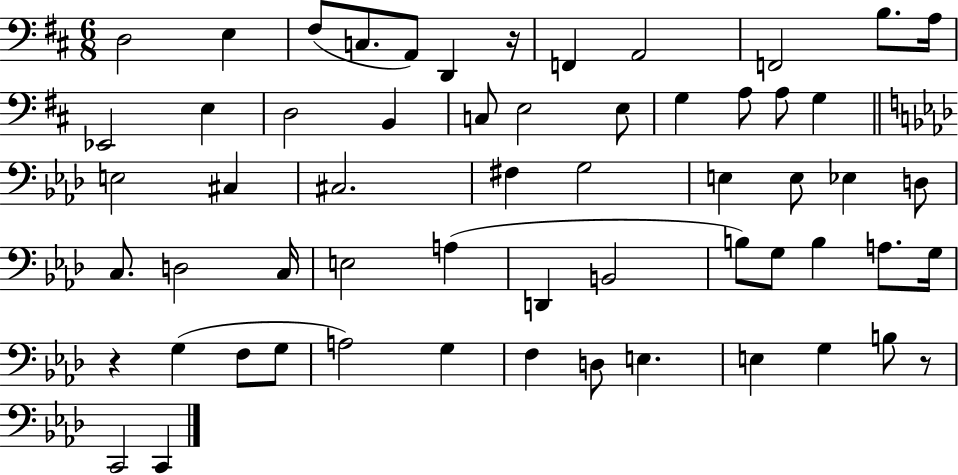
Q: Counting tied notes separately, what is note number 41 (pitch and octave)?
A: B3